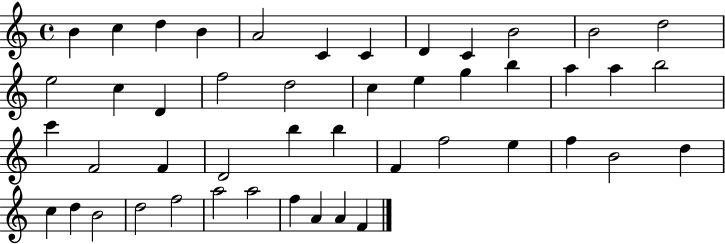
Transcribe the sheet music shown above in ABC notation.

X:1
T:
M:C
L:1/8
K:C
B2 c2 d2 B2 | A4 C2 C2 | D2 C2 B4 | B4 d4 |
e4 c2 D2 | f4 d4 | c2 e2 g2 b2 | a2 a2 b4 |
c'2 F4 F2 | D4 b2 b2 | F2 f4 e2 | f2 B4 d2 |
c2 d2 B4 | d4 f4 | a4 a4 | f2 A2 A2 F2 |]